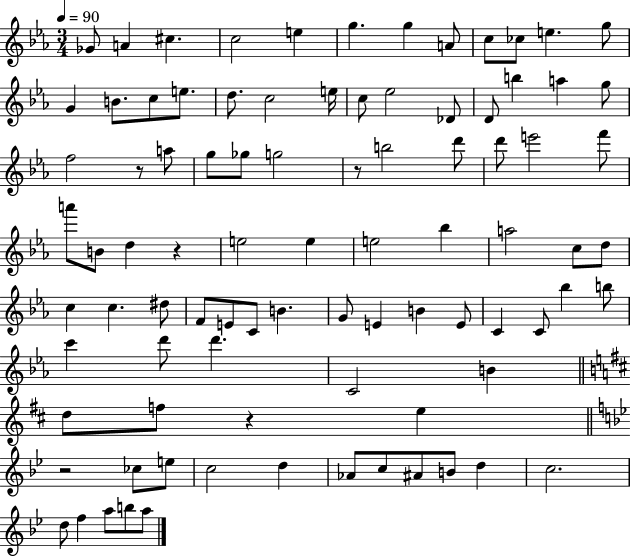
{
  \clef treble
  \numericTimeSignature
  \time 3/4
  \key ees \major
  \tempo 4 = 90
  ges'8 a'4 cis''4. | c''2 e''4 | g''4. g''4 a'8 | c''8 ces''8 e''4. g''8 | \break g'4 b'8. c''8 e''8. | d''8. c''2 e''16 | c''8 ees''2 des'8 | d'8 b''4 a''4 g''8 | \break f''2 r8 a''8 | g''8 ges''8 g''2 | r8 b''2 d'''8 | d'''8 e'''2 f'''8 | \break a'''8 b'8 d''4 r4 | e''2 e''4 | e''2 bes''4 | a''2 c''8 d''8 | \break c''4 c''4. dis''8 | f'8 e'8 c'8 b'4. | g'8 e'4 b'4 e'8 | c'4 c'8 bes''4 b''8 | \break c'''4 d'''8 d'''4. | c'2 b'4 | \bar "||" \break \key d \major d''8 f''8 r4 e''4 | \bar "||" \break \key g \minor r2 ces''8 e''8 | c''2 d''4 | aes'8 c''8 ais'8 b'8 d''4 | c''2. | \break d''8 f''4 a''8 b''8 a''8 | \bar "|."
}